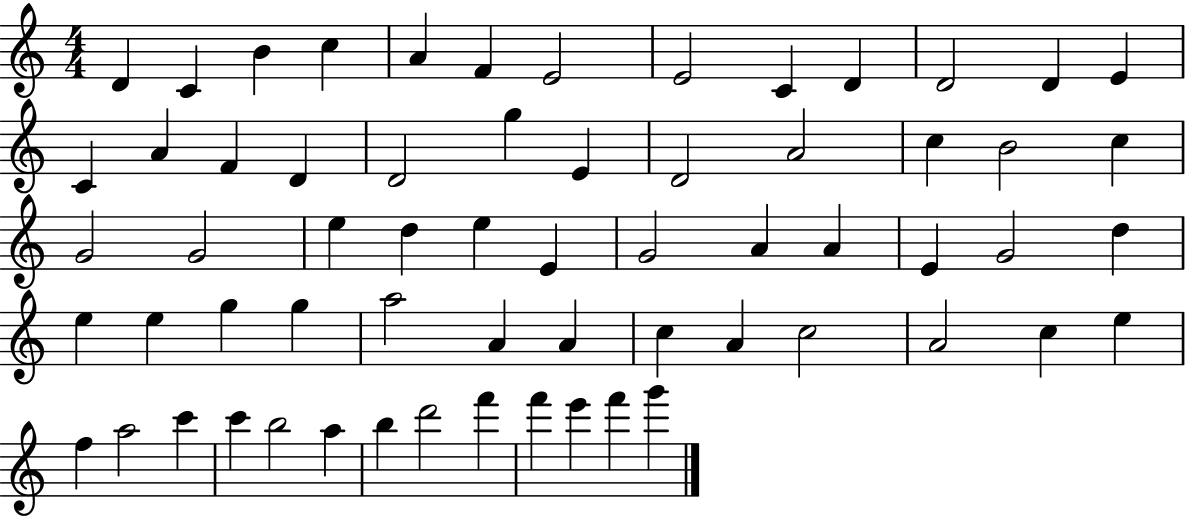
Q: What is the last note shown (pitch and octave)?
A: G6